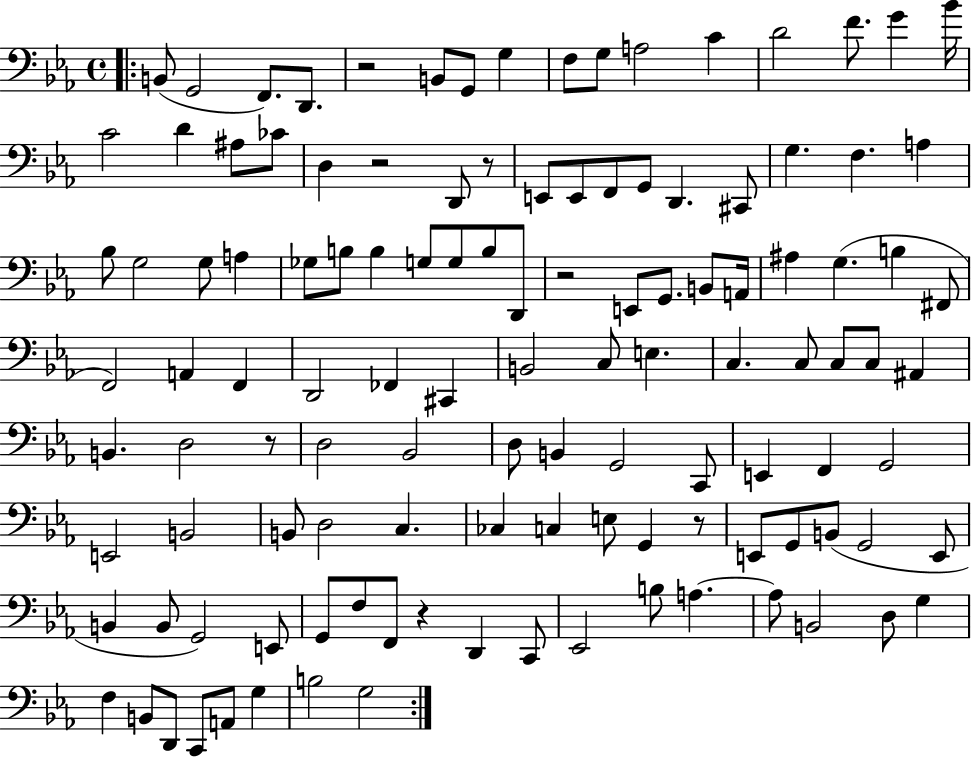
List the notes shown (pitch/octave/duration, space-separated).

B2/e G2/h F2/e. D2/e. R/h B2/e G2/e G3/q F3/e G3/e A3/h C4/q D4/h F4/e. G4/q Bb4/s C4/h D4/q A#3/e Cb4/e D3/q R/h D2/e R/e E2/e E2/e F2/e G2/e D2/q. C#2/e G3/q. F3/q. A3/q Bb3/e G3/h G3/e A3/q Gb3/e B3/e B3/q G3/e G3/e B3/e D2/e R/h E2/e G2/e. B2/e A2/s A#3/q G3/q. B3/q F#2/e F2/h A2/q F2/q D2/h Fb2/q C#2/q B2/h C3/e E3/q. C3/q. C3/e C3/e C3/e A#2/q B2/q. D3/h R/e D3/h Bb2/h D3/e B2/q G2/h C2/e E2/q F2/q G2/h E2/h B2/h B2/e D3/h C3/q. Cb3/q C3/q E3/e G2/q R/e E2/e G2/e B2/e G2/h E2/e B2/q B2/e G2/h E2/e G2/e F3/e F2/e R/q D2/q C2/e Eb2/h B3/e A3/q. A3/e B2/h D3/e G3/q F3/q B2/e D2/e C2/e A2/e G3/q B3/h G3/h